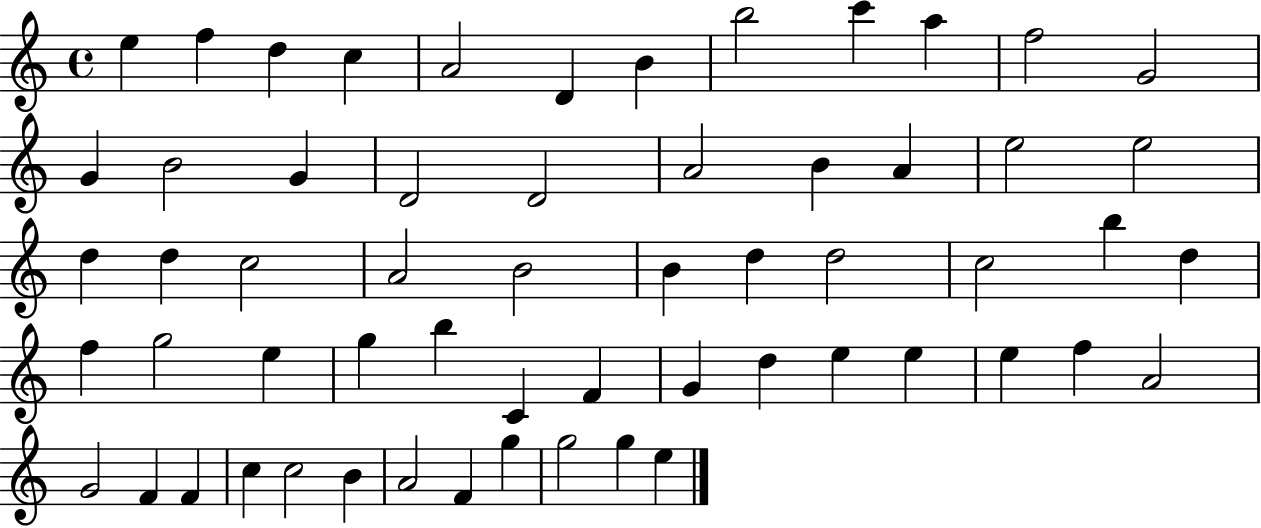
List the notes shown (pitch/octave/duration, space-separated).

E5/q F5/q D5/q C5/q A4/h D4/q B4/q B5/h C6/q A5/q F5/h G4/h G4/q B4/h G4/q D4/h D4/h A4/h B4/q A4/q E5/h E5/h D5/q D5/q C5/h A4/h B4/h B4/q D5/q D5/h C5/h B5/q D5/q F5/q G5/h E5/q G5/q B5/q C4/q F4/q G4/q D5/q E5/q E5/q E5/q F5/q A4/h G4/h F4/q F4/q C5/q C5/h B4/q A4/h F4/q G5/q G5/h G5/q E5/q